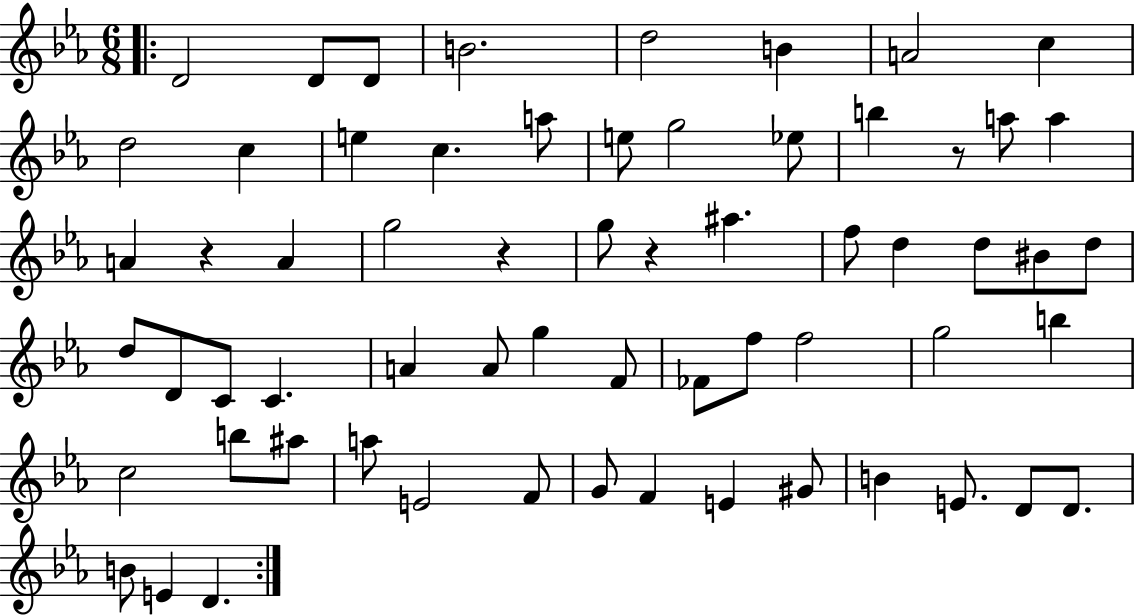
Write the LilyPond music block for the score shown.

{
  \clef treble
  \numericTimeSignature
  \time 6/8
  \key ees \major
  \repeat volta 2 { \bar ".|:" d'2 d'8 d'8 | b'2. | d''2 b'4 | a'2 c''4 | \break d''2 c''4 | e''4 c''4. a''8 | e''8 g''2 ees''8 | b''4 r8 a''8 a''4 | \break a'4 r4 a'4 | g''2 r4 | g''8 r4 ais''4. | f''8 d''4 d''8 bis'8 d''8 | \break d''8 d'8 c'8 c'4. | a'4 a'8 g''4 f'8 | fes'8 f''8 f''2 | g''2 b''4 | \break c''2 b''8 ais''8 | a''8 e'2 f'8 | g'8 f'4 e'4 gis'8 | b'4 e'8. d'8 d'8. | \break b'8 e'4 d'4. | }
}